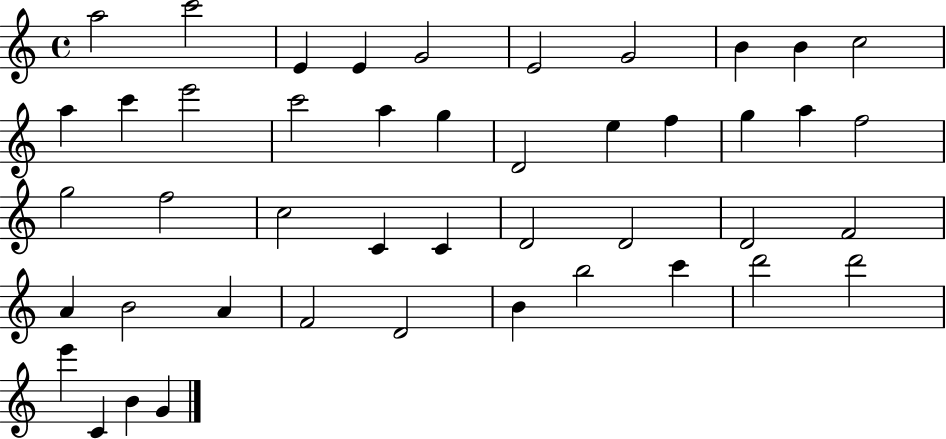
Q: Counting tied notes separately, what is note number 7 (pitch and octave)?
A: G4